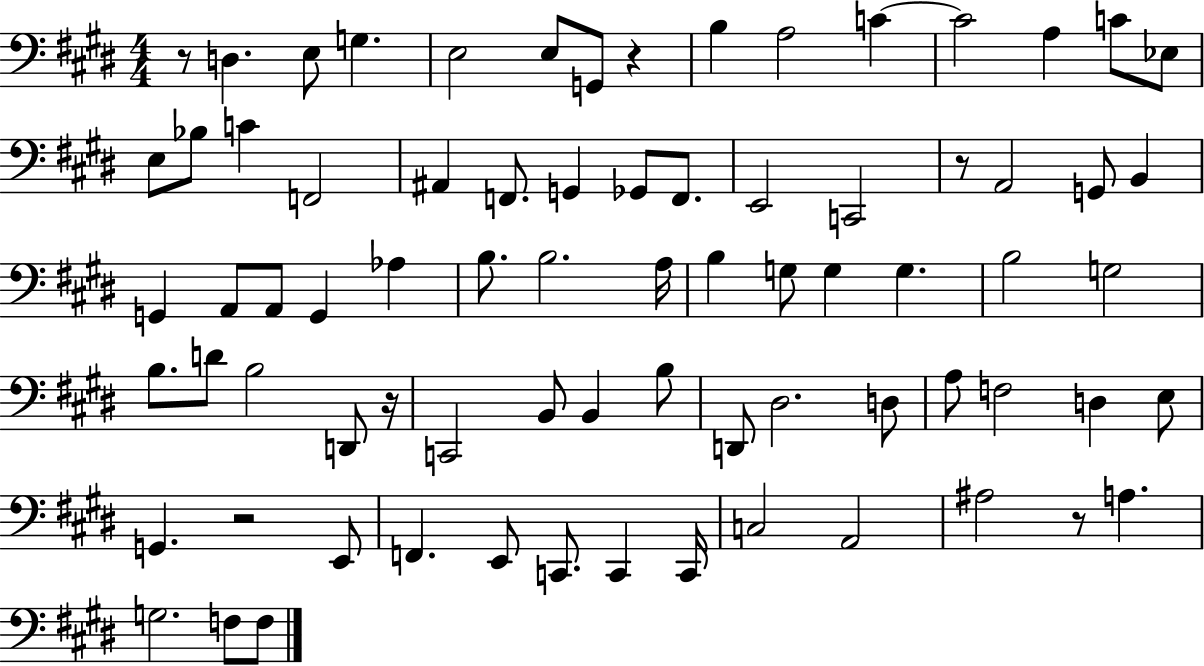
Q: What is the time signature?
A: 4/4